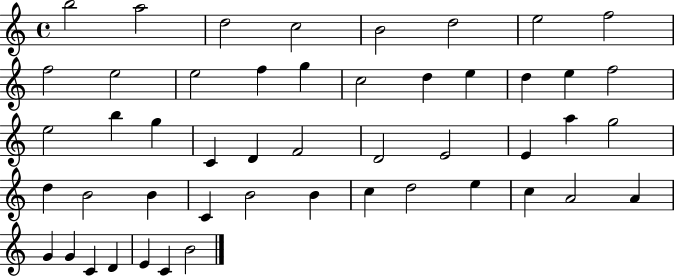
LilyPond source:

{
  \clef treble
  \time 4/4
  \defaultTimeSignature
  \key c \major
  b''2 a''2 | d''2 c''2 | b'2 d''2 | e''2 f''2 | \break f''2 e''2 | e''2 f''4 g''4 | c''2 d''4 e''4 | d''4 e''4 f''2 | \break e''2 b''4 g''4 | c'4 d'4 f'2 | d'2 e'2 | e'4 a''4 g''2 | \break d''4 b'2 b'4 | c'4 b'2 b'4 | c''4 d''2 e''4 | c''4 a'2 a'4 | \break g'4 g'4 c'4 d'4 | e'4 c'4 b'2 | \bar "|."
}